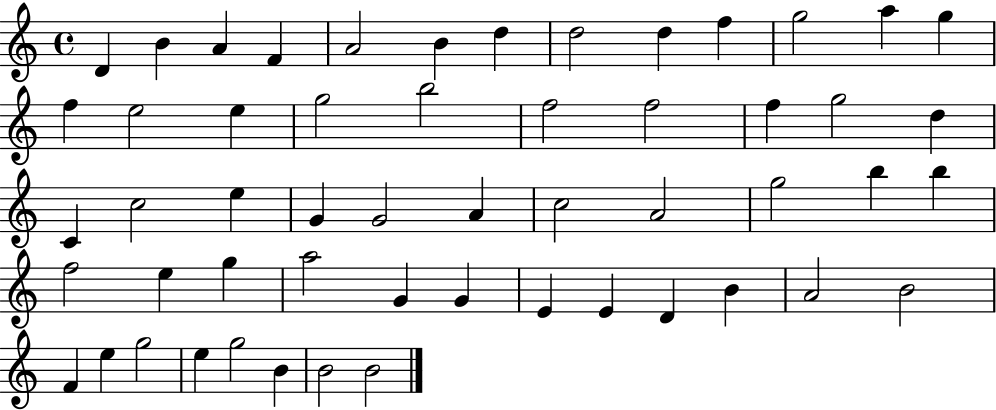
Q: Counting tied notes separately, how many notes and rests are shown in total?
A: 54